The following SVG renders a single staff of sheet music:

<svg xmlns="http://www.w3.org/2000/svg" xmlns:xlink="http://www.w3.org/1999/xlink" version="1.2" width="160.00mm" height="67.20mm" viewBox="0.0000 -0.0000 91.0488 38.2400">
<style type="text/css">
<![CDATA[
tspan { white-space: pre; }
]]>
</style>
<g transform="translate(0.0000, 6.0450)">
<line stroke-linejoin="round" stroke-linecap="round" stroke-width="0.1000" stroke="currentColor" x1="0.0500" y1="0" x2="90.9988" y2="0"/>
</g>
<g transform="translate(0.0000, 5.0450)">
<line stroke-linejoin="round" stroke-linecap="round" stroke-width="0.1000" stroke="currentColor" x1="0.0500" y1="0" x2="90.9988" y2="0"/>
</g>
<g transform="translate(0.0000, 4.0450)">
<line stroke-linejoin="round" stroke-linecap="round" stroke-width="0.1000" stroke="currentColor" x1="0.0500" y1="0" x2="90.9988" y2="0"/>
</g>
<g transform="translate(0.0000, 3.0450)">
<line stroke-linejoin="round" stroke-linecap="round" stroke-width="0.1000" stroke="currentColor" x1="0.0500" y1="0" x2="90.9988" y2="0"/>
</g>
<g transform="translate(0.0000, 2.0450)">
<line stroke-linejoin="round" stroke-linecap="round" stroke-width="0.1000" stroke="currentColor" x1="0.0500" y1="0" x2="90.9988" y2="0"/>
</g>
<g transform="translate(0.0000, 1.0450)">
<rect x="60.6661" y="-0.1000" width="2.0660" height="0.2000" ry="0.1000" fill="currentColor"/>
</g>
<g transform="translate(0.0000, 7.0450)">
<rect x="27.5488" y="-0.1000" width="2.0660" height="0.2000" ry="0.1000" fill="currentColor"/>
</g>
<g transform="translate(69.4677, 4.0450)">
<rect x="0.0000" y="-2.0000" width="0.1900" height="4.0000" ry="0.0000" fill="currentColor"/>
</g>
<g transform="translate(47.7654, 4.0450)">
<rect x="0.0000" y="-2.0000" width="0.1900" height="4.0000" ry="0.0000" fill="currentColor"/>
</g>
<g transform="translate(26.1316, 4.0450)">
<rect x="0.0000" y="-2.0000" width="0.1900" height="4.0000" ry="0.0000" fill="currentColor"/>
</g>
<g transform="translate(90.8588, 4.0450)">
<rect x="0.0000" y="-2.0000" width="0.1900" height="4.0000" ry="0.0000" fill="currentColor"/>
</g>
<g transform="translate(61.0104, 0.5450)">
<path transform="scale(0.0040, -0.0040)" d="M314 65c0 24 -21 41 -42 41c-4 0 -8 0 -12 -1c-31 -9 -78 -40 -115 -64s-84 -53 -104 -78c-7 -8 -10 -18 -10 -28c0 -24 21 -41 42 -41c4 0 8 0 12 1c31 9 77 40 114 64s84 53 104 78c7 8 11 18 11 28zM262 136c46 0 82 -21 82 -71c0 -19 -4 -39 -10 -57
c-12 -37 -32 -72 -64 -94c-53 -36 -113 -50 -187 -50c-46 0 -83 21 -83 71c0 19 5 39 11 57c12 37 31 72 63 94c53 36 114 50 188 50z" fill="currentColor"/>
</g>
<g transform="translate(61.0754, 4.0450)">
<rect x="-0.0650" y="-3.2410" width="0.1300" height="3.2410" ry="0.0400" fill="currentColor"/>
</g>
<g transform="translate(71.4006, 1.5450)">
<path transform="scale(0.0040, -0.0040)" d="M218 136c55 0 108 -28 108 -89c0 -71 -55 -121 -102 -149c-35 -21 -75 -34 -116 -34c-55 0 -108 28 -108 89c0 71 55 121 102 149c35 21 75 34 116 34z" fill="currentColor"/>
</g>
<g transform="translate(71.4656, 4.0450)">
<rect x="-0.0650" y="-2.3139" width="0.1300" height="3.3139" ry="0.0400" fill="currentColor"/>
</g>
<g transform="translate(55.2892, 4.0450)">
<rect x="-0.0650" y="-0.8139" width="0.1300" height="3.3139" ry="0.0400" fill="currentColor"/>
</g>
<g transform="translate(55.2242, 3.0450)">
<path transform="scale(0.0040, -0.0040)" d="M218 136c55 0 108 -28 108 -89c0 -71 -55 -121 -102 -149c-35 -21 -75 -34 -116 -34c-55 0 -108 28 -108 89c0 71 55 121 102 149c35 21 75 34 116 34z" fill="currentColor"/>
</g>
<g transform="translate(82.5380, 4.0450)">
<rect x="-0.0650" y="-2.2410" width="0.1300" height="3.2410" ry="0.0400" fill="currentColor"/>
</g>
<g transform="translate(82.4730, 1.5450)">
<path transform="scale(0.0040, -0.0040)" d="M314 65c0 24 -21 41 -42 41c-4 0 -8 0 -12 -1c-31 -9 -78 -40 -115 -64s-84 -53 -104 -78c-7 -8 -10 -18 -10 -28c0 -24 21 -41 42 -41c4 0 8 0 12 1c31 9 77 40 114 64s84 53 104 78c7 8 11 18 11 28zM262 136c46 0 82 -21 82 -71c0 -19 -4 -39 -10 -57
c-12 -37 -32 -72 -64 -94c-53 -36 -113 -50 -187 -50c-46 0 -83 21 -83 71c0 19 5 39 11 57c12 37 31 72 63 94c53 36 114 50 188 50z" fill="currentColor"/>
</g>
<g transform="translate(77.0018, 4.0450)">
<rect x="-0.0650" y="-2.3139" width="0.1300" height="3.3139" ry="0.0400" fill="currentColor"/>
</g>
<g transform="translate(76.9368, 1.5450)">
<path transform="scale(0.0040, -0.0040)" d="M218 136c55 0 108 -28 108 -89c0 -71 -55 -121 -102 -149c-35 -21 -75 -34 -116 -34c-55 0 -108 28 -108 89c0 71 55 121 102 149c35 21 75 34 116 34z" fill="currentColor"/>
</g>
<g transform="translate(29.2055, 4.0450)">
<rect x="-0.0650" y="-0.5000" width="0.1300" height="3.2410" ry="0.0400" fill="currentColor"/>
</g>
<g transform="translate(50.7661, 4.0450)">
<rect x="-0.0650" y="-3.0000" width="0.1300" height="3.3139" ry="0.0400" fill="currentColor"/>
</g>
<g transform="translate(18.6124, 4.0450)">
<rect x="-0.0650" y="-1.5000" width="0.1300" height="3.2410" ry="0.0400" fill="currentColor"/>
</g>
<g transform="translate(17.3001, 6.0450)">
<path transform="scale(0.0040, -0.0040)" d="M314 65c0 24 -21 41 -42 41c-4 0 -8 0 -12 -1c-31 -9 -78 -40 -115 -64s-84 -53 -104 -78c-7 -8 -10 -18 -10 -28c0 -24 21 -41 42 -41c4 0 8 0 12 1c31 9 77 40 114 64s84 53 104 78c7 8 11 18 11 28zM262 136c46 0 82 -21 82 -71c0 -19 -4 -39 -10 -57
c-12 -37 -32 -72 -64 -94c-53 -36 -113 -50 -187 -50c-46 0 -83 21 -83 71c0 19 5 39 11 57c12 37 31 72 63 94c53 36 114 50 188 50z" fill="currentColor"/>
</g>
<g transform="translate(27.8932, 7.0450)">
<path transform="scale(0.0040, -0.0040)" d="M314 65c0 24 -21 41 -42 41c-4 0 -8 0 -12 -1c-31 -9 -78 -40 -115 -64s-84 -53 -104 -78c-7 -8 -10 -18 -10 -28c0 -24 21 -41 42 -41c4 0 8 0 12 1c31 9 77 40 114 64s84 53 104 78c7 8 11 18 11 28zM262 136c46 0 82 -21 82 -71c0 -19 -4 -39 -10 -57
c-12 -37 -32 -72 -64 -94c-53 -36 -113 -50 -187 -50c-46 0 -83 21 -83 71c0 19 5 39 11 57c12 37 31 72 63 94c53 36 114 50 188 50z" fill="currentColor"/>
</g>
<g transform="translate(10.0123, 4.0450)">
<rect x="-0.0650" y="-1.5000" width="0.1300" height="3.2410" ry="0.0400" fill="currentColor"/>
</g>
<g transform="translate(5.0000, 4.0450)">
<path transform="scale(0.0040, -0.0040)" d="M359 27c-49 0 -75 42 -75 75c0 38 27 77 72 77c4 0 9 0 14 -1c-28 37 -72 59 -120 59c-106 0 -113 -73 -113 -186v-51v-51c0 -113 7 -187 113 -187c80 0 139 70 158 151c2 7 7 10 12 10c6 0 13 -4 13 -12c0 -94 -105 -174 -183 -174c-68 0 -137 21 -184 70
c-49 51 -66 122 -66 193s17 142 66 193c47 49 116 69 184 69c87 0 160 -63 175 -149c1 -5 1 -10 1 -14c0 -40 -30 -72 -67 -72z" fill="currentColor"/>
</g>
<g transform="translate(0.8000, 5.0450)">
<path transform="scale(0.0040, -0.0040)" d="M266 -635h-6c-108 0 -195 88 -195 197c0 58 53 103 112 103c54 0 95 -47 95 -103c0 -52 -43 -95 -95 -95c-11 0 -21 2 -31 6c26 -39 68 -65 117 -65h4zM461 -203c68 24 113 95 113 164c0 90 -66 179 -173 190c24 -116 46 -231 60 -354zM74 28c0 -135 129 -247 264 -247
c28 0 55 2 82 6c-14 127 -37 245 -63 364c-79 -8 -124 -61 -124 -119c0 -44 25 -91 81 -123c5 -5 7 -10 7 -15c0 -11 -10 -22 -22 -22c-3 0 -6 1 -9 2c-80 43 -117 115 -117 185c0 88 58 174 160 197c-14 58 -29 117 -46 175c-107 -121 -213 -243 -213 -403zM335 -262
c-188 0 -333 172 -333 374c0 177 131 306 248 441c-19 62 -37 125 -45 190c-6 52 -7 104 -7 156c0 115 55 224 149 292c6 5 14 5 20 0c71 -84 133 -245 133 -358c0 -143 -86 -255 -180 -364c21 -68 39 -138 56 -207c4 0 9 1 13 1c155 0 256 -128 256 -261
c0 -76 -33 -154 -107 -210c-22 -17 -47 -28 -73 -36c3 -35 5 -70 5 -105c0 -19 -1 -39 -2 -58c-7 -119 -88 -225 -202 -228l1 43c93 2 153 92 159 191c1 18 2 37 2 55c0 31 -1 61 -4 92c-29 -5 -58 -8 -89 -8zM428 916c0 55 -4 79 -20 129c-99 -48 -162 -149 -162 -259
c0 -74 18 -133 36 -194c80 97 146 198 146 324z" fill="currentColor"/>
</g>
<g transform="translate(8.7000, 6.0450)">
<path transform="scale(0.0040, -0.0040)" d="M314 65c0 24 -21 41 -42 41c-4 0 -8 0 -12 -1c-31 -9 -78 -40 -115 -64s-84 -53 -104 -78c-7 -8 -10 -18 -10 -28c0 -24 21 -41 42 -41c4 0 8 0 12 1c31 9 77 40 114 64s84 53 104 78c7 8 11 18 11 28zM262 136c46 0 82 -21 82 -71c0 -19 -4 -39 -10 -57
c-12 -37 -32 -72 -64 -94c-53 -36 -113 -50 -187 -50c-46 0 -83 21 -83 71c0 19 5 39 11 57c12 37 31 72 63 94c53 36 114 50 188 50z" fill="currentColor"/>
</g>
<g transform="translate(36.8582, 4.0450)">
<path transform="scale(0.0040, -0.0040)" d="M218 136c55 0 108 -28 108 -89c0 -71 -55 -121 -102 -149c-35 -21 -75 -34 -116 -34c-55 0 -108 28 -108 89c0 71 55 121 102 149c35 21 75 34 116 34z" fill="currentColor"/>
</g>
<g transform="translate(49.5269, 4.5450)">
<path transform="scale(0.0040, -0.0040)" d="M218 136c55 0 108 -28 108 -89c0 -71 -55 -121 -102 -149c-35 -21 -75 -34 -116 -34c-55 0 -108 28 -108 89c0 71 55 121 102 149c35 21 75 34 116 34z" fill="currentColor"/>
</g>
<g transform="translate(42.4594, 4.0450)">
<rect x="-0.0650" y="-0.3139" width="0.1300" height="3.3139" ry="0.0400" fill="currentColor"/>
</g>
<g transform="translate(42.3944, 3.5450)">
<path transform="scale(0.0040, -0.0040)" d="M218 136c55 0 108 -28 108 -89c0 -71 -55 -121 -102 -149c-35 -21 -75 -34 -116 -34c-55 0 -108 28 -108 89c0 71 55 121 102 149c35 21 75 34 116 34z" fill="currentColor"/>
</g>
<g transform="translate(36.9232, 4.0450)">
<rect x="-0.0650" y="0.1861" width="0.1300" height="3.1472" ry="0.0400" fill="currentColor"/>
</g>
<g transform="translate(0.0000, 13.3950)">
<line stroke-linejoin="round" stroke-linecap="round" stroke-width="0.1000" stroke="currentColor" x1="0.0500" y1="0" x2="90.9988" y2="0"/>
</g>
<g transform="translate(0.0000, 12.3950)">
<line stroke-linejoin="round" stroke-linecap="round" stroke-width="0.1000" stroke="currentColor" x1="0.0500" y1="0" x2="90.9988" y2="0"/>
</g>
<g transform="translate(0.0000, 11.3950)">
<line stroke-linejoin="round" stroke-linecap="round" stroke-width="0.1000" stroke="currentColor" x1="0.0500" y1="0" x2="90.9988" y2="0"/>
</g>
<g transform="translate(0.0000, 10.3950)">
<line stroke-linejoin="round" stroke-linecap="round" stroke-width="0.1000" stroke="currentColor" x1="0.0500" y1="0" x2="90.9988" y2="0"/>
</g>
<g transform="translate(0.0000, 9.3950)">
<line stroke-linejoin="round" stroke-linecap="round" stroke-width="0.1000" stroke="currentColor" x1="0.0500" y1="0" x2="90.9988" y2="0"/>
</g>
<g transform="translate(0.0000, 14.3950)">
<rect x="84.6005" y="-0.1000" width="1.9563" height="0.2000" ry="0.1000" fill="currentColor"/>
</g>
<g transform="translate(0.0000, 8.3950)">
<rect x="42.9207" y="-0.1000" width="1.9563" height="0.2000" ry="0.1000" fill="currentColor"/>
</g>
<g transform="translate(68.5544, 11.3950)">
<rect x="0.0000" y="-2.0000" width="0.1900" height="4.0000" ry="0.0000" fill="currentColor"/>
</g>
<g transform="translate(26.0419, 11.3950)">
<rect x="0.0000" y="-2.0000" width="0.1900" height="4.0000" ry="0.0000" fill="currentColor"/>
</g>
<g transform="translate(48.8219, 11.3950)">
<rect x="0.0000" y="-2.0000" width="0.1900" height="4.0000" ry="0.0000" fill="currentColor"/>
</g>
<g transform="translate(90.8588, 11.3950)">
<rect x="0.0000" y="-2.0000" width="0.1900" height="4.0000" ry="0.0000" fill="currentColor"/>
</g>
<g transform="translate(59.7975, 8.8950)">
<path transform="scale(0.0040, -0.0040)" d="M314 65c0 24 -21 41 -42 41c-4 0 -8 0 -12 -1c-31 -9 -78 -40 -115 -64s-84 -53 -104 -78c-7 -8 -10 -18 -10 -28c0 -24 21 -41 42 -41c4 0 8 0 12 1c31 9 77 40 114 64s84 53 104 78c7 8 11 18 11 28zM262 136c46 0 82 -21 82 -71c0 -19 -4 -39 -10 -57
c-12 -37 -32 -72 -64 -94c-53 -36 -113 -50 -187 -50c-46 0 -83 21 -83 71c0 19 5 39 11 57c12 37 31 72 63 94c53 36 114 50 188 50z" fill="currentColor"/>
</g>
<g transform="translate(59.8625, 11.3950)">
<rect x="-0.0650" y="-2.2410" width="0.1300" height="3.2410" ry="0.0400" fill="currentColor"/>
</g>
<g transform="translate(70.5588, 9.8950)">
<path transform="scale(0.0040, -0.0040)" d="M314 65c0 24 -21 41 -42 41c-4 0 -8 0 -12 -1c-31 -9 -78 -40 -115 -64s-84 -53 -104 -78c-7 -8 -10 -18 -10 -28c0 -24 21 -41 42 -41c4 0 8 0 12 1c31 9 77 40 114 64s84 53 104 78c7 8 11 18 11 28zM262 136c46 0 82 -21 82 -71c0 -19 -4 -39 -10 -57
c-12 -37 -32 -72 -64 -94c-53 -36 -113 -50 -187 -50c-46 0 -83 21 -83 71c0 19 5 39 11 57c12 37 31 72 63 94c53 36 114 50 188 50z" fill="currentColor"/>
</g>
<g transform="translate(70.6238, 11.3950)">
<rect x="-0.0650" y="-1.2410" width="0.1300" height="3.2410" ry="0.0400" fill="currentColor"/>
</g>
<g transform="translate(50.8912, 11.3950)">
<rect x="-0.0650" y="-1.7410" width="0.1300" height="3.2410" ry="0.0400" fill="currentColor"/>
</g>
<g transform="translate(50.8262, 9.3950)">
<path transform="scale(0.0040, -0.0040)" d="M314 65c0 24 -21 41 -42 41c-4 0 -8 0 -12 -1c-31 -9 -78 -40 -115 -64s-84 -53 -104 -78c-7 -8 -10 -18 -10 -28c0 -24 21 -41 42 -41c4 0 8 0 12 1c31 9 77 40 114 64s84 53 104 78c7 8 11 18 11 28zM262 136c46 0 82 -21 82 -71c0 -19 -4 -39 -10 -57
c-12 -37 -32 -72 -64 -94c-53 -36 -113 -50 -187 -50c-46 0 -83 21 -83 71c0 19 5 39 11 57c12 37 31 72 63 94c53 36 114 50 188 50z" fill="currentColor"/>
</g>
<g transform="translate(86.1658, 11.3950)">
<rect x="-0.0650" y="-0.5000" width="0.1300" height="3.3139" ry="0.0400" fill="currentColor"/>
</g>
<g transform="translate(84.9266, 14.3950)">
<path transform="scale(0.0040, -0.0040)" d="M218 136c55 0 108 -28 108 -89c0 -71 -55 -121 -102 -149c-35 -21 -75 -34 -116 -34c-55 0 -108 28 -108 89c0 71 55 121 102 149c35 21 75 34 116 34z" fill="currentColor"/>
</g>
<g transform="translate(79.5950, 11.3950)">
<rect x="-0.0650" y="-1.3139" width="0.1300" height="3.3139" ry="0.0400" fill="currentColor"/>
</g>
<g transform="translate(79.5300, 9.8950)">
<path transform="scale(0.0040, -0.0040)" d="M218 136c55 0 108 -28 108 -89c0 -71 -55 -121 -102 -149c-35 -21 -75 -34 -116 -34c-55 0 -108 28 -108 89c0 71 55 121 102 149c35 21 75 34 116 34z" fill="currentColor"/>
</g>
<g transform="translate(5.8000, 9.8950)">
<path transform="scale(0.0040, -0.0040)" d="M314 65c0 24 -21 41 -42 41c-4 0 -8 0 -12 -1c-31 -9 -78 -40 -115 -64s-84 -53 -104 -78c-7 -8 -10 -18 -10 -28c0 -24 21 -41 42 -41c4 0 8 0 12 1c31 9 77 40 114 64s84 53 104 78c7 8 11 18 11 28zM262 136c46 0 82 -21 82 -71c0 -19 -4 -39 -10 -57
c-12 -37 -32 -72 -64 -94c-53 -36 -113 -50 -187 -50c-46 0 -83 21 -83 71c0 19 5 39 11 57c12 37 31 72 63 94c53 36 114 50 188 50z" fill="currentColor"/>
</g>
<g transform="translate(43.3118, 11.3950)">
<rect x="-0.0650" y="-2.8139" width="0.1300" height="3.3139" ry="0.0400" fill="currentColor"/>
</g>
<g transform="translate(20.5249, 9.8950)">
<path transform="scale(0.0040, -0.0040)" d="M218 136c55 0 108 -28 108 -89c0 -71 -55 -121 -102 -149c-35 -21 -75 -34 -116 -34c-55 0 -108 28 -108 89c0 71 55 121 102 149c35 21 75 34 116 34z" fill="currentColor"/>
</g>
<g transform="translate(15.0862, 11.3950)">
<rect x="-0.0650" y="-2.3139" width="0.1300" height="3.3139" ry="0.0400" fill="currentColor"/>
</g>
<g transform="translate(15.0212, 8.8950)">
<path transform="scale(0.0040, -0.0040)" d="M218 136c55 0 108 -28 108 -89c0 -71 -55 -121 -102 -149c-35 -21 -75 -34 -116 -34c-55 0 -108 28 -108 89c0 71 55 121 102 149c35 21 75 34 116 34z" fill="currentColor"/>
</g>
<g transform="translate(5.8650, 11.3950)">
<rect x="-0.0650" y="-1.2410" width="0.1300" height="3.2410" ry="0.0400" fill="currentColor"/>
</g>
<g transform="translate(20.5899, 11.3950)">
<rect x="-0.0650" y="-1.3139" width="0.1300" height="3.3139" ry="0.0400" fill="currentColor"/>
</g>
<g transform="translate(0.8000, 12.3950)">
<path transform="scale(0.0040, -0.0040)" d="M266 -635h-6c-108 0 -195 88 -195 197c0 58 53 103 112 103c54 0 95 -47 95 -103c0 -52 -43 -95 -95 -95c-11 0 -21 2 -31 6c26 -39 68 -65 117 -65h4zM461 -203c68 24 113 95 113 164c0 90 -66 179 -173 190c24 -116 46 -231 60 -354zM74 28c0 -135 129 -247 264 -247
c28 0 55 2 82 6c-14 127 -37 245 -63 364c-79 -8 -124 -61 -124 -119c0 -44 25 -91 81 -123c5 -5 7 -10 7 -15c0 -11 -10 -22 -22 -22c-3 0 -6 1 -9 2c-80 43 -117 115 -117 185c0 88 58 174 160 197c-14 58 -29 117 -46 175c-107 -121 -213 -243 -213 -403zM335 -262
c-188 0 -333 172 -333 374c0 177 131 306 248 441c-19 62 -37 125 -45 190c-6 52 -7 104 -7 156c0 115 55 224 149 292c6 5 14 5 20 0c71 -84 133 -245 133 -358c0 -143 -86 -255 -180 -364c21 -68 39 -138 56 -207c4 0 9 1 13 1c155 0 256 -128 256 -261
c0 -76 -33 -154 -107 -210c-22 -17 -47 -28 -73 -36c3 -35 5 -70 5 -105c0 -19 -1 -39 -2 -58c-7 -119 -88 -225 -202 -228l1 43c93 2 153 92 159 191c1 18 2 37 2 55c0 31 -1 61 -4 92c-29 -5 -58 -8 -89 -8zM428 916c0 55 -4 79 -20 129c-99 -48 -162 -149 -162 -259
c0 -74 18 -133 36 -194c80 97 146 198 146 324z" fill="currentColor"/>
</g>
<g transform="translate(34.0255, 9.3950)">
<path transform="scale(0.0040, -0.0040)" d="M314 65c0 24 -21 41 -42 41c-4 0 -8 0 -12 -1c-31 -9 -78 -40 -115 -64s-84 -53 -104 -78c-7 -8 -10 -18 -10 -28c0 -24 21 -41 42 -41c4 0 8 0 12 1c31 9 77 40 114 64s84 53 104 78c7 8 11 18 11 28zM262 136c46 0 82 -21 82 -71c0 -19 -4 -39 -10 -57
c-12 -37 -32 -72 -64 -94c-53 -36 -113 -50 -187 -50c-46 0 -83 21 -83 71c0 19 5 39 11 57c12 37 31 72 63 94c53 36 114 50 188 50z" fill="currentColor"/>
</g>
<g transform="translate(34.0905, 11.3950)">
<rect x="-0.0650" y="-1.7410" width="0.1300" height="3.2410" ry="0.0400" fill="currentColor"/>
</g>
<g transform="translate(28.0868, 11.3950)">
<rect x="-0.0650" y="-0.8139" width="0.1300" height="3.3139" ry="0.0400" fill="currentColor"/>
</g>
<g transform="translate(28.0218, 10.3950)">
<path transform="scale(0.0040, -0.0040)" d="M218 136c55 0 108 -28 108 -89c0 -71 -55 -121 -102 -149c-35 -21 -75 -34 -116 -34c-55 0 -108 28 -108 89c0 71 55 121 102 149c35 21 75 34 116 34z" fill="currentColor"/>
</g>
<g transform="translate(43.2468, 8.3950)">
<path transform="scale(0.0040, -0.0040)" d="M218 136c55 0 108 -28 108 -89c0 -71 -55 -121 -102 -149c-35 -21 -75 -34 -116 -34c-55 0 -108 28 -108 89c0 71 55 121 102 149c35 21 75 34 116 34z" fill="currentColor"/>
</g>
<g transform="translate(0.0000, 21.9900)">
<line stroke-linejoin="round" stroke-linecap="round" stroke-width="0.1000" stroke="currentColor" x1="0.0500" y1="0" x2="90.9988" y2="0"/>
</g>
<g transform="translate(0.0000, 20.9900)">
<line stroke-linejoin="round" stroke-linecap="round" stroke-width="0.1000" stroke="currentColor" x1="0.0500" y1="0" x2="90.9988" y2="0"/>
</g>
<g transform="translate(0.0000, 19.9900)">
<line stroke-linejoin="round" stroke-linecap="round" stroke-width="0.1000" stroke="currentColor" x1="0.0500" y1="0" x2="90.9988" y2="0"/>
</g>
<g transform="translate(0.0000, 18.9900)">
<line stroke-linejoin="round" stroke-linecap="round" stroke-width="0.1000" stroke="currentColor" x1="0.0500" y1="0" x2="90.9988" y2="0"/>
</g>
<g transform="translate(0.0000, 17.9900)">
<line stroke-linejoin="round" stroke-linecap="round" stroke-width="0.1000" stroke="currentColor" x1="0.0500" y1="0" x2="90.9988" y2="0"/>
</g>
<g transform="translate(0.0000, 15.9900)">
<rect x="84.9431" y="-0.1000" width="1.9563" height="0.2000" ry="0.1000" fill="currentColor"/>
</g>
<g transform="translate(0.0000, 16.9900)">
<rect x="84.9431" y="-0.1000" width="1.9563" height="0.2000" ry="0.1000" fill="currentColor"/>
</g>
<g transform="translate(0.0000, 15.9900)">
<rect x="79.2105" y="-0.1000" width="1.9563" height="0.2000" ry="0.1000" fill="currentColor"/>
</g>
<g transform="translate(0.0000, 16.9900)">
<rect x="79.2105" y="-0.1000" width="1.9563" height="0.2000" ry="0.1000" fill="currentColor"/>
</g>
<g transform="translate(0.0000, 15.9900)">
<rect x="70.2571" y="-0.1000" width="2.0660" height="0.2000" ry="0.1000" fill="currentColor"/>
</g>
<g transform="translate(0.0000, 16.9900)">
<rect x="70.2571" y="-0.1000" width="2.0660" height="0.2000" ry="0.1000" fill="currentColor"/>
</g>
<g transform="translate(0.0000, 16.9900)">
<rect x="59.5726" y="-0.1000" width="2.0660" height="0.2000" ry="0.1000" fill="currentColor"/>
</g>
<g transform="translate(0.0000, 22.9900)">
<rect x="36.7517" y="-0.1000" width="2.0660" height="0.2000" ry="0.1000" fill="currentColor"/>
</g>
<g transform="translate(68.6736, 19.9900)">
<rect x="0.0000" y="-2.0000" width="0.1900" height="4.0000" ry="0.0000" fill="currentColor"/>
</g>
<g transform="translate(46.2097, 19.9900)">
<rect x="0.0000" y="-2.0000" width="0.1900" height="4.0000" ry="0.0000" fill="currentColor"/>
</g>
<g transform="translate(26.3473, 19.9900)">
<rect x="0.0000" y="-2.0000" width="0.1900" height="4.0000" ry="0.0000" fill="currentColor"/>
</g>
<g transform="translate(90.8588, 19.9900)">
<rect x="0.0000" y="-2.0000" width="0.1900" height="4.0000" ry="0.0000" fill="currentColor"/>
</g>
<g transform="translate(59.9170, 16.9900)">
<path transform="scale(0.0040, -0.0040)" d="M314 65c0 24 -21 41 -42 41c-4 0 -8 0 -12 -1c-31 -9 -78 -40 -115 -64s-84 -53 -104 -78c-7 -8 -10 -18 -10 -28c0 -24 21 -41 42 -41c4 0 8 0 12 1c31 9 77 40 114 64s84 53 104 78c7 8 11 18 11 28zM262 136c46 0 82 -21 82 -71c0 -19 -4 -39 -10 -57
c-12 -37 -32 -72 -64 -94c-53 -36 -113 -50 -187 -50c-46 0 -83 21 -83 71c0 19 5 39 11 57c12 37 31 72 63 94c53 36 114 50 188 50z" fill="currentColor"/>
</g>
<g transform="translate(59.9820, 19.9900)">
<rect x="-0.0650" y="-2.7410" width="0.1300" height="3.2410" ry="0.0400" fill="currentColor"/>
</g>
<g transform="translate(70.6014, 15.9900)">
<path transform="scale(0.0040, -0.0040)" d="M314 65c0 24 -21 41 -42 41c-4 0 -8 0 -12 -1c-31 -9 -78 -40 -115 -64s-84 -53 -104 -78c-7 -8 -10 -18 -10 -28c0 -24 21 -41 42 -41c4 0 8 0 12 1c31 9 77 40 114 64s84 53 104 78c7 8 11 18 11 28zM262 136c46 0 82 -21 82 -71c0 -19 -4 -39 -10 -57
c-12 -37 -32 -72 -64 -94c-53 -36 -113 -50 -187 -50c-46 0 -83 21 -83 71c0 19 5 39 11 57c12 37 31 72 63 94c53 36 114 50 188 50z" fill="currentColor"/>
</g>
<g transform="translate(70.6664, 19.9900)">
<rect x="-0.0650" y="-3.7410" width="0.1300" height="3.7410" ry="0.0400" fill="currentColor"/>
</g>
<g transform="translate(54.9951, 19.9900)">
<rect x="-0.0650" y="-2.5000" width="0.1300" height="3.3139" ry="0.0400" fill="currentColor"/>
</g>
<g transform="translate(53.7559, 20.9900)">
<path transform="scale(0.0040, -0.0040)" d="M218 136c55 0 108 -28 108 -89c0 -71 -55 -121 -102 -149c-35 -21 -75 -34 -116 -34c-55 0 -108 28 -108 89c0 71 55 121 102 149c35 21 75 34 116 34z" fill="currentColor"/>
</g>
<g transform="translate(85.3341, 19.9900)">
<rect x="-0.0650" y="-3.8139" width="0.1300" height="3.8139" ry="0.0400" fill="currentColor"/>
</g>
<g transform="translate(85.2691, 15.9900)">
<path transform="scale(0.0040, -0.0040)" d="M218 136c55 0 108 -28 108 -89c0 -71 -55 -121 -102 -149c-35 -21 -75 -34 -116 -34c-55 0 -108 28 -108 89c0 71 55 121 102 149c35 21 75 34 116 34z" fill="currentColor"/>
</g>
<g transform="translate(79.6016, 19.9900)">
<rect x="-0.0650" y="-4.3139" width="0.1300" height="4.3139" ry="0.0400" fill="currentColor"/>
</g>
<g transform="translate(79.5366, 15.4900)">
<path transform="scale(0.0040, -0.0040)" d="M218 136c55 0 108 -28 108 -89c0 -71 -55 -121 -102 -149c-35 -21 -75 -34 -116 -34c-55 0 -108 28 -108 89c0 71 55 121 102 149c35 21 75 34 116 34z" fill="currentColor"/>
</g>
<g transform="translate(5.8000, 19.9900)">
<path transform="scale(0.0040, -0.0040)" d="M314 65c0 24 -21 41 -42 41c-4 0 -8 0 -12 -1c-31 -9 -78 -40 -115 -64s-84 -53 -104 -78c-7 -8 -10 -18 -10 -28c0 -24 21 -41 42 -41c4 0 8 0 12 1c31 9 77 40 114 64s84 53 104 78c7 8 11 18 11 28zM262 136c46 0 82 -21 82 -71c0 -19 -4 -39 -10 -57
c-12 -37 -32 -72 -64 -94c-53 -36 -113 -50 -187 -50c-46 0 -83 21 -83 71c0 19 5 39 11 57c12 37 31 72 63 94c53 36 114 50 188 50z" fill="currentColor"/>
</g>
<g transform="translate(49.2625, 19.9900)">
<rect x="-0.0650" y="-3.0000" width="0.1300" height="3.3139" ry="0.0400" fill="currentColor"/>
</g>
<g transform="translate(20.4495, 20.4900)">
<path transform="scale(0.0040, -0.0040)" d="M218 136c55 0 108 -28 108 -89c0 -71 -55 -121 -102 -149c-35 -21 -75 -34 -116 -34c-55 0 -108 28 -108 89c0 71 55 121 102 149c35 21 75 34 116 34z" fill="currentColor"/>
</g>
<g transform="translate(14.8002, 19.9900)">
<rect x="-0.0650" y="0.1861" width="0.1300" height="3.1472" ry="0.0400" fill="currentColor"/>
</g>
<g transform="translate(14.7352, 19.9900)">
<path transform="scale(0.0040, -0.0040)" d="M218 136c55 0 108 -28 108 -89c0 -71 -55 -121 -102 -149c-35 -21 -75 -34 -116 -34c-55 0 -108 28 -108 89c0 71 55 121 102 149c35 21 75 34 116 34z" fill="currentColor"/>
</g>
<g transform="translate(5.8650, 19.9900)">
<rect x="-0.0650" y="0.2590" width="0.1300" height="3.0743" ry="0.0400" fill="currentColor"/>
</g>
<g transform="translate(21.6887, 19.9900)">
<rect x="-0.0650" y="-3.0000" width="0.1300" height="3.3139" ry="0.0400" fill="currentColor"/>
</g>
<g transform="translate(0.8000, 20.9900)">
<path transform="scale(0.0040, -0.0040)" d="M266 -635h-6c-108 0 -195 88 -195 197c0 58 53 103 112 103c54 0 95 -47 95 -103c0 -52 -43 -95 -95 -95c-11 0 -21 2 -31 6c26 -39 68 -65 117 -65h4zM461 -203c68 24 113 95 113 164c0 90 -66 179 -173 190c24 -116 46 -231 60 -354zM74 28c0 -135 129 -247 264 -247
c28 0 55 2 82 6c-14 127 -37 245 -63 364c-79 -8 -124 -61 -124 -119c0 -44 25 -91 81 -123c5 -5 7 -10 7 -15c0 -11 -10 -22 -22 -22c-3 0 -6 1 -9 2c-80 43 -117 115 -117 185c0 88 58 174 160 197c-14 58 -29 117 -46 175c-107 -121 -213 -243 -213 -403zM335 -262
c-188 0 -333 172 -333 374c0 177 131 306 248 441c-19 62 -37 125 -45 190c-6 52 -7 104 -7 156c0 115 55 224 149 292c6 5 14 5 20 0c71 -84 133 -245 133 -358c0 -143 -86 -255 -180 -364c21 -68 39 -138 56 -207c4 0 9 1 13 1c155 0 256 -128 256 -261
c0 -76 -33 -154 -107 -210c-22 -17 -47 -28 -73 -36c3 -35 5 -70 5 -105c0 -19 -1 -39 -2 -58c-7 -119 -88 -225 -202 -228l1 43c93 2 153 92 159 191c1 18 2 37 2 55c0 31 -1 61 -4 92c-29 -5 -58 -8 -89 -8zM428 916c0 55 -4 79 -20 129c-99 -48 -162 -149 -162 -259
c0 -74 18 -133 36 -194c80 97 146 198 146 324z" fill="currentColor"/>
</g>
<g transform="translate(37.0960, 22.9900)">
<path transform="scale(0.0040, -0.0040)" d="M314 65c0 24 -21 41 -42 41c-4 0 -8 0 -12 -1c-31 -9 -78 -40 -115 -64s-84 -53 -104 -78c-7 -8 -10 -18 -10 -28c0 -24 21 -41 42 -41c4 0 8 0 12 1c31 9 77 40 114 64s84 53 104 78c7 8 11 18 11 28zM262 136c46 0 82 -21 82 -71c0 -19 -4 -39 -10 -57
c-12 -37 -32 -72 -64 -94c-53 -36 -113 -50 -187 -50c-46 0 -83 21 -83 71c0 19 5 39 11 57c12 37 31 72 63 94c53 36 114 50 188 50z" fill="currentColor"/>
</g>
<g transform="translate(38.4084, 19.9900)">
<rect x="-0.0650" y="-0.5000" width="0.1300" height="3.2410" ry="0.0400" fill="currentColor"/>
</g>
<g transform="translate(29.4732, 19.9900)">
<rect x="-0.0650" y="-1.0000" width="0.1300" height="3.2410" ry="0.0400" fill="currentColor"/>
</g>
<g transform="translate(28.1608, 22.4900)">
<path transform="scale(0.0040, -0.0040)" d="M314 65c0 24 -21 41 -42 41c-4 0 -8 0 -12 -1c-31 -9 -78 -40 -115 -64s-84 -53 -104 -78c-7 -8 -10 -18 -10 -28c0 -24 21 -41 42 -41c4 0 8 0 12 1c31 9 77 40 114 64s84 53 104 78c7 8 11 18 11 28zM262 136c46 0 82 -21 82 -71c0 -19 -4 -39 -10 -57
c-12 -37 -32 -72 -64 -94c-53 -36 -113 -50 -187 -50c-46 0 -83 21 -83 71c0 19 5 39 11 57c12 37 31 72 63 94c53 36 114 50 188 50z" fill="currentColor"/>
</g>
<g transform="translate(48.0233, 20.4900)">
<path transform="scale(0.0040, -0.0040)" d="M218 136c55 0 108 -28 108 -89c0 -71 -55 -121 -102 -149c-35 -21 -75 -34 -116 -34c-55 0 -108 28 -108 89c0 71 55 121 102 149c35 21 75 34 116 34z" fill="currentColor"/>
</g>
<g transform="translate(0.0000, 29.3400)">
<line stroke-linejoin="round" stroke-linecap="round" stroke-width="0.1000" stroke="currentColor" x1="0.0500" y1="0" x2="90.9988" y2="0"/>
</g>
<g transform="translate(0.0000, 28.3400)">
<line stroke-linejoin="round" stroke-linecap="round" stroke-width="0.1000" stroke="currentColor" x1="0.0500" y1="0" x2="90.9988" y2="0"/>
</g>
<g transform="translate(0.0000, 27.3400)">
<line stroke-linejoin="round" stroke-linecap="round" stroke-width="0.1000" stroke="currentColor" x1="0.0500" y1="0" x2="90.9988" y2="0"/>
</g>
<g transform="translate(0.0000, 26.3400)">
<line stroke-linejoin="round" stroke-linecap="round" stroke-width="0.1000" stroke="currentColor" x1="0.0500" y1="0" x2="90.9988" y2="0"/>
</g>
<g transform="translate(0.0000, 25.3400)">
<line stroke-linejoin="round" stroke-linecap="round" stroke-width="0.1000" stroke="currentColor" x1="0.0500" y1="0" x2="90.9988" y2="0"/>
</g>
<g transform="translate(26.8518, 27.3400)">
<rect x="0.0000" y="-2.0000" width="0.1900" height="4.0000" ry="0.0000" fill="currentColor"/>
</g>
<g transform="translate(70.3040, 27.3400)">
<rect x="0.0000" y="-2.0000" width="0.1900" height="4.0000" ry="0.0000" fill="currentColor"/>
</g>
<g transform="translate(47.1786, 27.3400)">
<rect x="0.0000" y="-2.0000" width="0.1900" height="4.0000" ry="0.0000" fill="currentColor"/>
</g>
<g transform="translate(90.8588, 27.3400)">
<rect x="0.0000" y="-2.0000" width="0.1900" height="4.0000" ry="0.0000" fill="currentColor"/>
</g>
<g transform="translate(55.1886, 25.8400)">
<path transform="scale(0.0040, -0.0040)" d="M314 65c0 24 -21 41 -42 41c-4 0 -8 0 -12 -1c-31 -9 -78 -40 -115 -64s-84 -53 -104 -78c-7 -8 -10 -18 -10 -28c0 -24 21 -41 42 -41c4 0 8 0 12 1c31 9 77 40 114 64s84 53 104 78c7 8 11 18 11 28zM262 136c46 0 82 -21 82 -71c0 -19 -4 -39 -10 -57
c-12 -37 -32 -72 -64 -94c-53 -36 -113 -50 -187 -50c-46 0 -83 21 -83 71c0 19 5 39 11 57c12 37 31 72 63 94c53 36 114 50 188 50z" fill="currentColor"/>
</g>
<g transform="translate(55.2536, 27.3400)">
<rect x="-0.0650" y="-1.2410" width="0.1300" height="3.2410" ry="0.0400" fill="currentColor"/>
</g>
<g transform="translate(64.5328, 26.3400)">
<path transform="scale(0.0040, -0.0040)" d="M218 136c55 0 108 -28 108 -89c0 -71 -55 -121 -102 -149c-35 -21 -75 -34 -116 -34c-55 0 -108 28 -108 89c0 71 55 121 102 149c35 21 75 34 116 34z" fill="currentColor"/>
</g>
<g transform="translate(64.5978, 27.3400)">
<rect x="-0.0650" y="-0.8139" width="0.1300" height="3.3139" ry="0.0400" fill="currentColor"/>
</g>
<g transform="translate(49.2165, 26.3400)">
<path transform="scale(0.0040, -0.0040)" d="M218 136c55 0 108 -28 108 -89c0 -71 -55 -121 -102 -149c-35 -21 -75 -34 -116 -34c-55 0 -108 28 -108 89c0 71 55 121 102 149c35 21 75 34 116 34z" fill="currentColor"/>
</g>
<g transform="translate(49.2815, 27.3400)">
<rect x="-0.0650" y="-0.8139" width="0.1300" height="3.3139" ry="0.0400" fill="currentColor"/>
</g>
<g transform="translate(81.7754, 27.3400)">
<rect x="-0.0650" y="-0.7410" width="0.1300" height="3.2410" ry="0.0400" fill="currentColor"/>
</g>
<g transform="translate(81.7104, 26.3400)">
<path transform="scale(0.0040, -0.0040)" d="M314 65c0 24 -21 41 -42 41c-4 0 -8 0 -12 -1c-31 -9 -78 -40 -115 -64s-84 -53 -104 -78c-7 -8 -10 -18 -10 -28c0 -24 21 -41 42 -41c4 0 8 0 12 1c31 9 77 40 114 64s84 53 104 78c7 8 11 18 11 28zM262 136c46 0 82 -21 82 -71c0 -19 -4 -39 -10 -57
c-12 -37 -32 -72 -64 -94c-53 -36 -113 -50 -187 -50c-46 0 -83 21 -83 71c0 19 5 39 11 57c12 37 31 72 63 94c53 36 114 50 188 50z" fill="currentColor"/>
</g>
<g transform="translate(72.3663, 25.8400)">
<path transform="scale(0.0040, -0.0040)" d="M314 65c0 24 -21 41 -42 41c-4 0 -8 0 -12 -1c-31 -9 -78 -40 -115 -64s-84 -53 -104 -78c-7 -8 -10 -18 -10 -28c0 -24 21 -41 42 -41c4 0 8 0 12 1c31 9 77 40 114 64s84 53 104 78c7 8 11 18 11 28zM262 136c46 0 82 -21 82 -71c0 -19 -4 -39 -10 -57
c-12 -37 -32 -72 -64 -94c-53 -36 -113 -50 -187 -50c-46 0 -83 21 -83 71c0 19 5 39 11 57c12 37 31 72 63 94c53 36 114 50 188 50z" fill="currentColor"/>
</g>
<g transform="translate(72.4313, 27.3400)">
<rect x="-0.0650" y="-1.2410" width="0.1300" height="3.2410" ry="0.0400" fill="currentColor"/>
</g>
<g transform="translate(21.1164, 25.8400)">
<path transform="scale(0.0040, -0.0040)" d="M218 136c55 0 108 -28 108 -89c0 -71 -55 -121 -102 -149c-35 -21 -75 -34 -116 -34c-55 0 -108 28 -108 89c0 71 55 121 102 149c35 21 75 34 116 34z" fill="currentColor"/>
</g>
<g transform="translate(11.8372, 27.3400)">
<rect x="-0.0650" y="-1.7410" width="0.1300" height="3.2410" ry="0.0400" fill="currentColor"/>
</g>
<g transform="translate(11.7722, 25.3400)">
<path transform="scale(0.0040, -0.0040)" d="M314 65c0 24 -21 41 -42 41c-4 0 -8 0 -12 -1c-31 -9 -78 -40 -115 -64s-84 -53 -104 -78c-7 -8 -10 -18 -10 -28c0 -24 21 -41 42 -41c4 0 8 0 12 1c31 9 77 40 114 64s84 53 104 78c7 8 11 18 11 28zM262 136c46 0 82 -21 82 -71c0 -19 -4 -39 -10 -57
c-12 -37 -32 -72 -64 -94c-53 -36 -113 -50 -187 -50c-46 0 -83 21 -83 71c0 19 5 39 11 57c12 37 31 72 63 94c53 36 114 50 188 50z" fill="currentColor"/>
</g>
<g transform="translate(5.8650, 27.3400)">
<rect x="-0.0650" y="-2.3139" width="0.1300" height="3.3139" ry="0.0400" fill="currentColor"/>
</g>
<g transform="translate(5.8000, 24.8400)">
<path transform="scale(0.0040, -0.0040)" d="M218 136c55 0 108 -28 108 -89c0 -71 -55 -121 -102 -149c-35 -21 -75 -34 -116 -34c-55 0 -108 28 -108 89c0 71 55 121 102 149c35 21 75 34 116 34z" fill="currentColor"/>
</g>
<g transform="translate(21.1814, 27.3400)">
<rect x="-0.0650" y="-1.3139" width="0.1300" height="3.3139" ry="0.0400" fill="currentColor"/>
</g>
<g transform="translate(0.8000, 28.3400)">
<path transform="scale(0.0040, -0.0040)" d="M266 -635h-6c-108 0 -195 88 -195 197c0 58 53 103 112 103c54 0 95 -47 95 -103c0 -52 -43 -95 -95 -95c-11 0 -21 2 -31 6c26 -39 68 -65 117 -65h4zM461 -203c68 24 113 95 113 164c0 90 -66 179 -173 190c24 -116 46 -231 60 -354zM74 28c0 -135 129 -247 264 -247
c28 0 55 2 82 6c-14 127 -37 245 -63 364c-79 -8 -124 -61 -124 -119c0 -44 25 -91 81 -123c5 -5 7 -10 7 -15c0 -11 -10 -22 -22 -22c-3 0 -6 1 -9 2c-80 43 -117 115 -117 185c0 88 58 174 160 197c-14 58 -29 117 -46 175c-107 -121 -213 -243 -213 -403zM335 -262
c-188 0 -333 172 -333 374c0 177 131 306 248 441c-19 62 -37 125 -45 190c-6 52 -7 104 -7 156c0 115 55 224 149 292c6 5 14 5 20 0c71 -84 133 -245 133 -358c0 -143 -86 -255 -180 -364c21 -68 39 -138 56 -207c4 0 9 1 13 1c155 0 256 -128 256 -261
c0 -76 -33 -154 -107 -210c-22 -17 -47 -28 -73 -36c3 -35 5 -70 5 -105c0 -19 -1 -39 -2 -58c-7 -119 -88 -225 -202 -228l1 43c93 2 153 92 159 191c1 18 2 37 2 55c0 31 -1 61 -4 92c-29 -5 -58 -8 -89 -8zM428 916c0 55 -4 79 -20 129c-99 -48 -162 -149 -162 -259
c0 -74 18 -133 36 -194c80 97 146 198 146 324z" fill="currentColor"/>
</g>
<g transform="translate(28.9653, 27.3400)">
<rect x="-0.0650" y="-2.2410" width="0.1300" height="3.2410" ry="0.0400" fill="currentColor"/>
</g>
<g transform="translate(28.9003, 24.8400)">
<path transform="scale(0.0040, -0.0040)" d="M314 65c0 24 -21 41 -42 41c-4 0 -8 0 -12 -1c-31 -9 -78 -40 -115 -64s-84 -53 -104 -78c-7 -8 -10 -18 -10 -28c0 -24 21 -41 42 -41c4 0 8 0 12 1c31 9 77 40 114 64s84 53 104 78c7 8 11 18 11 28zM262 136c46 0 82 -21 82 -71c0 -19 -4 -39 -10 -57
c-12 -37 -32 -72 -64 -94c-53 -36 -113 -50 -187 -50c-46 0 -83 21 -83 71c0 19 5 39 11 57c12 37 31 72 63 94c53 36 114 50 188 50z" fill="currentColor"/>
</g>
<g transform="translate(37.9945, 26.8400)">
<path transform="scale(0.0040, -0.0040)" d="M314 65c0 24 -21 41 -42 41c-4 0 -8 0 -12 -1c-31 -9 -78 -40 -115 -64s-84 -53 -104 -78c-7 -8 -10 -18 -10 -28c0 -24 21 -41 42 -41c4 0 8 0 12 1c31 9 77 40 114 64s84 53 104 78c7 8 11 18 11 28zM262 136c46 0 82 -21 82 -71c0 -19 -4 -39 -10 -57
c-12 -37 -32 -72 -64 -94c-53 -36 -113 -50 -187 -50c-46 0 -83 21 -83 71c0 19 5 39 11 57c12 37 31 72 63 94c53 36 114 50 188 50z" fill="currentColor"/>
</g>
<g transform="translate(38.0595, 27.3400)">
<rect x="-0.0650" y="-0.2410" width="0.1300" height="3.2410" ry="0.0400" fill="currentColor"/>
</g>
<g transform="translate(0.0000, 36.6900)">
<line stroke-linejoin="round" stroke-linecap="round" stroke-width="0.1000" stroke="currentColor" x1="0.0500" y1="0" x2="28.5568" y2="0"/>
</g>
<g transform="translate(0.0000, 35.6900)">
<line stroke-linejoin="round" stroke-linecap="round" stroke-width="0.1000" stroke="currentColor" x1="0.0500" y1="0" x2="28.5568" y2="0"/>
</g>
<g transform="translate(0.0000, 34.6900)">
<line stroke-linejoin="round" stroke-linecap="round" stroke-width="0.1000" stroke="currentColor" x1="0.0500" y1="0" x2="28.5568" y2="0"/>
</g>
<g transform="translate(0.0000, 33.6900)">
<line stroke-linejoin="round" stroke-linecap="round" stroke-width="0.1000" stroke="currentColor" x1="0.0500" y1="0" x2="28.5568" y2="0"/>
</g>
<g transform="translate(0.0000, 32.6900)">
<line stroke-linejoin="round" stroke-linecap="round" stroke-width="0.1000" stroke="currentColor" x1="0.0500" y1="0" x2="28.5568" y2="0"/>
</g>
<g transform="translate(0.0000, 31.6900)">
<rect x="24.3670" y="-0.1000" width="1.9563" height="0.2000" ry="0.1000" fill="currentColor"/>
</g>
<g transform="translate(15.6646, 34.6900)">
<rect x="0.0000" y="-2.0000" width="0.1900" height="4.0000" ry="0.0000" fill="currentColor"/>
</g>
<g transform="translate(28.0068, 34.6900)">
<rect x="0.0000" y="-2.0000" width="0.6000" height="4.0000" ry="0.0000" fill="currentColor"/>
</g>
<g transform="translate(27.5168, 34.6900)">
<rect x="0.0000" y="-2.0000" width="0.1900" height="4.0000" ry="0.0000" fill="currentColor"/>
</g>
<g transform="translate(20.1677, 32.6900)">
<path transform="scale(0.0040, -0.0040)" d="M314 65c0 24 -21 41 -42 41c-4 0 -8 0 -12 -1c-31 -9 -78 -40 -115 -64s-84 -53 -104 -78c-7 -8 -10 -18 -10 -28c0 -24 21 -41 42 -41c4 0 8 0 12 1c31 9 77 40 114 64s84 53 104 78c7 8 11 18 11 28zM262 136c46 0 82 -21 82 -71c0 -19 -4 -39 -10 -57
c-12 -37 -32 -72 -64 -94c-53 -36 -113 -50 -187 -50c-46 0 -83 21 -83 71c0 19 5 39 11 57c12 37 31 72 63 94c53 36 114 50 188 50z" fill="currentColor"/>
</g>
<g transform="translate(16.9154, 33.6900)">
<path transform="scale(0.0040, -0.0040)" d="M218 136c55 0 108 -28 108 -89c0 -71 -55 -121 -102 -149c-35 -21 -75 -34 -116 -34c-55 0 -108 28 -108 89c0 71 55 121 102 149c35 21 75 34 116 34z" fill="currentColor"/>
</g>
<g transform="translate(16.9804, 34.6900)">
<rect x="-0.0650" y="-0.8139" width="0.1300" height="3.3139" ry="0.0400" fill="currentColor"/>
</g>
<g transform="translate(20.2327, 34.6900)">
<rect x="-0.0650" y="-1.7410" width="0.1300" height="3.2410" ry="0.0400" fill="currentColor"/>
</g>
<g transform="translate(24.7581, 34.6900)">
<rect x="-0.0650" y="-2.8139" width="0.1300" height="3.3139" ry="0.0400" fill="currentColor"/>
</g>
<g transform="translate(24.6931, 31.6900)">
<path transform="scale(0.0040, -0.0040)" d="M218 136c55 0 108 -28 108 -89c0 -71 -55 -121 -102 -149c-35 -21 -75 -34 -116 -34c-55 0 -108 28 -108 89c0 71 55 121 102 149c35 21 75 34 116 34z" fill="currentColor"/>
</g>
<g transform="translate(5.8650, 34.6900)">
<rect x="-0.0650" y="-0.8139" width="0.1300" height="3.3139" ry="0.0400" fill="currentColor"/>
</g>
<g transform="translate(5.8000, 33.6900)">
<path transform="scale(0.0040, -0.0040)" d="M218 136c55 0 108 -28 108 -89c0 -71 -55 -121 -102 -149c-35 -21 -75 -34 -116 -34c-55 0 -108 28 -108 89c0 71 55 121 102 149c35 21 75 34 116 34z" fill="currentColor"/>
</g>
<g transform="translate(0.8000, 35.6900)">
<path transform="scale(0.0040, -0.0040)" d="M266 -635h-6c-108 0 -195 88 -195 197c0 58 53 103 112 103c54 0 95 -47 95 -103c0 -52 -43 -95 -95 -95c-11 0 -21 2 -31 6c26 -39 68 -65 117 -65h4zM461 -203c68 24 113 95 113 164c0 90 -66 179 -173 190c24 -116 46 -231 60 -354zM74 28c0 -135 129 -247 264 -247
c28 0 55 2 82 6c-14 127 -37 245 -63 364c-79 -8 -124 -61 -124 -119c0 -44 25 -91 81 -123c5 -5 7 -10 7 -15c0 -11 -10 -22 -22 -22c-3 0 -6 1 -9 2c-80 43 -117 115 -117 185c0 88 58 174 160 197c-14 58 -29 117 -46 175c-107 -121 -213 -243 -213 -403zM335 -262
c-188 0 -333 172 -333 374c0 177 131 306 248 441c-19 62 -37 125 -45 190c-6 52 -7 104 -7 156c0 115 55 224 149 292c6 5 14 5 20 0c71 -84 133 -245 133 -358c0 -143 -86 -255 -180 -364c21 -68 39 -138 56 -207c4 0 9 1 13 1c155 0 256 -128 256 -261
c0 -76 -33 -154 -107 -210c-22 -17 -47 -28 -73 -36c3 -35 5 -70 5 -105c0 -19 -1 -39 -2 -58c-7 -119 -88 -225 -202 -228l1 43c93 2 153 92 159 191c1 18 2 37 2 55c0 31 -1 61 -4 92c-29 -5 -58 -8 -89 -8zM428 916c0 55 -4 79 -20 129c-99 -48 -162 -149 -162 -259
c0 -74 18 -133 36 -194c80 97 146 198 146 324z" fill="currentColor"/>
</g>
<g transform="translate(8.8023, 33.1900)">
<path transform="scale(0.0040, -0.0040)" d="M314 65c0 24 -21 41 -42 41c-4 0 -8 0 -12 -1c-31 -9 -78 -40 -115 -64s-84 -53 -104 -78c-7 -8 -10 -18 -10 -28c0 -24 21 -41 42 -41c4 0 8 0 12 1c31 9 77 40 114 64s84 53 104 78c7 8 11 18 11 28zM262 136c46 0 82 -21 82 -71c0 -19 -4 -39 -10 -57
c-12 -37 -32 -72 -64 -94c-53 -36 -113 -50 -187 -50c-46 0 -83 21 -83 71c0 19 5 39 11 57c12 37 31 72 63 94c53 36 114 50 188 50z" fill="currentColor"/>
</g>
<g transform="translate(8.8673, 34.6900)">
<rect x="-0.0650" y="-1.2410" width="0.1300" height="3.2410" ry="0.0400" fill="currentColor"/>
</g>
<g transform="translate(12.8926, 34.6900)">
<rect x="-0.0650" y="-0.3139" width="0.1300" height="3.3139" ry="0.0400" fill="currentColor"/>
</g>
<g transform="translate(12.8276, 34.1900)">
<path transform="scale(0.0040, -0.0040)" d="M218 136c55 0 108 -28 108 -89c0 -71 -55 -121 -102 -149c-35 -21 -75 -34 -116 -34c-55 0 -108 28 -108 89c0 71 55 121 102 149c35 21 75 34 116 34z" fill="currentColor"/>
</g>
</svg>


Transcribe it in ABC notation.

X:1
T:
M:C
L:1/8
K:C
E4 E4 | C4 B2 c2 | A2 d2 b4 | g2 g2 g4 |
e4 g2 e2 | d2 f4 a2 | f4 g4 | e4 e2 C2 |
B4 B2 A2 | D4 C4 | A2 G2 a4 | c'4 d'2 c'2 |
g2 f4 e2 | g4 c4 | d2 e4 d2 | e4 d4 |
d2 e4 c2 | d2 f4 a2 |]